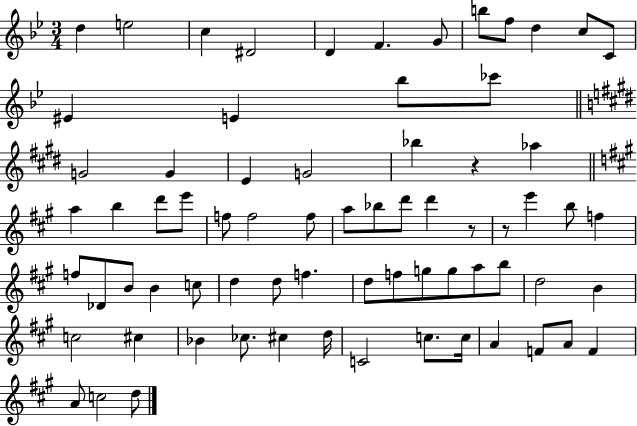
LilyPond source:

{
  \clef treble
  \numericTimeSignature
  \time 3/4
  \key bes \major
  d''4 e''2 | c''4 dis'2 | d'4 f'4. g'8 | b''8 f''8 d''4 c''8 c'8 | \break eis'4 e'4 bes''8 ces'''8 | \bar "||" \break \key e \major g'2 g'4 | e'4 g'2 | bes''4 r4 aes''4 | \bar "||" \break \key a \major a''4 b''4 d'''8 e'''8 | f''8 f''2 f''8 | a''8 bes''8 d'''8 d'''4 r8 | r8 e'''4 b''8 f''4 | \break f''8 des'8 b'8 b'4 c''8 | d''4 d''8 f''4. | d''8 f''8 g''8 g''8 a''8 b''8 | d''2 b'4 | \break c''2 cis''4 | bes'4 ces''8. cis''4 d''16 | c'2 c''8. c''16 | a'4 f'8 a'8 f'4 | \break a'8 c''2 d''8 | \bar "|."
}